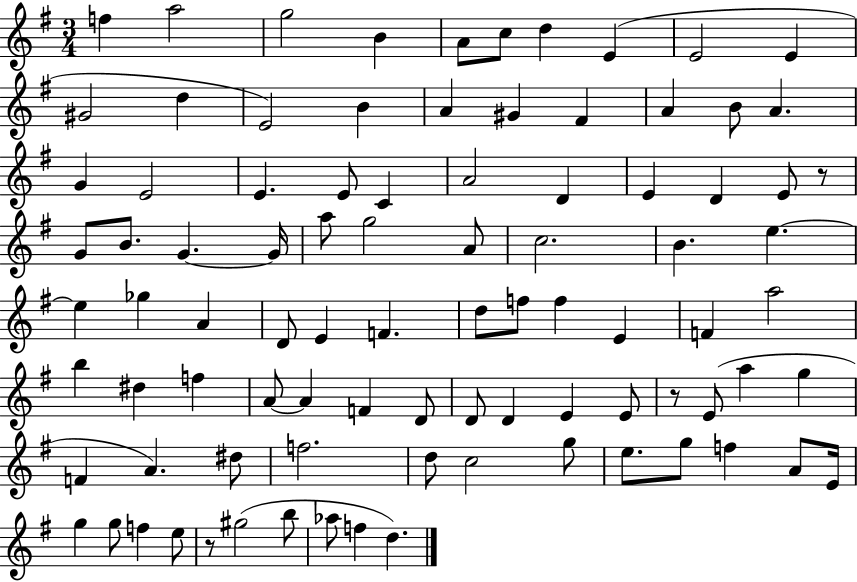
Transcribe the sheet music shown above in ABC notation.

X:1
T:
M:3/4
L:1/8
K:G
=f2 a4 | g4 B2 | A c d2 (E2 | E4 E2 |
^G4 d2 | E4) B2 | A2 ^G2 F2 | A2 B A3 |
G2 E4 | E3 E C2 | A4 D2 | E2 D2 E z |
G B3/2 G3- G/2 | a g4 A | c6 | B3 e3- |
e2 _g2 A2 | D E2 =F3 | d =f =f2 E2 | =F2 a4 |
b2 ^d2 =f2 | A- A2 =F2 D | D D2 E2 E | z (E a2 g2 |
=F2 A3) ^d | =f6 | d c4 g | e3/2 g =f2 A E/2 |
g2 g =f2 e | z (^g4 b | _a =f2 d3) |]